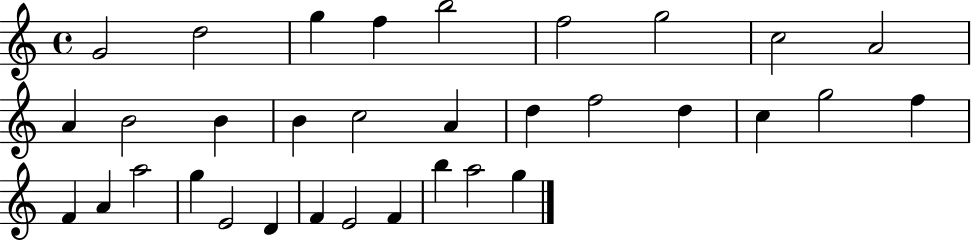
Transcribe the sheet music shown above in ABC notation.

X:1
T:
M:C
L:1/8
K:C
G4 d4 | g2 f2 b4 | f4 g4 | c4 A4 |
A2 B4 B2 | B2 c4 A2 | d2 f4 d2 | c2 g4 f2 |
F2 A2 a4 | g2 E4 D2 | F2 E4 F2 | b2 a4 g2 |]